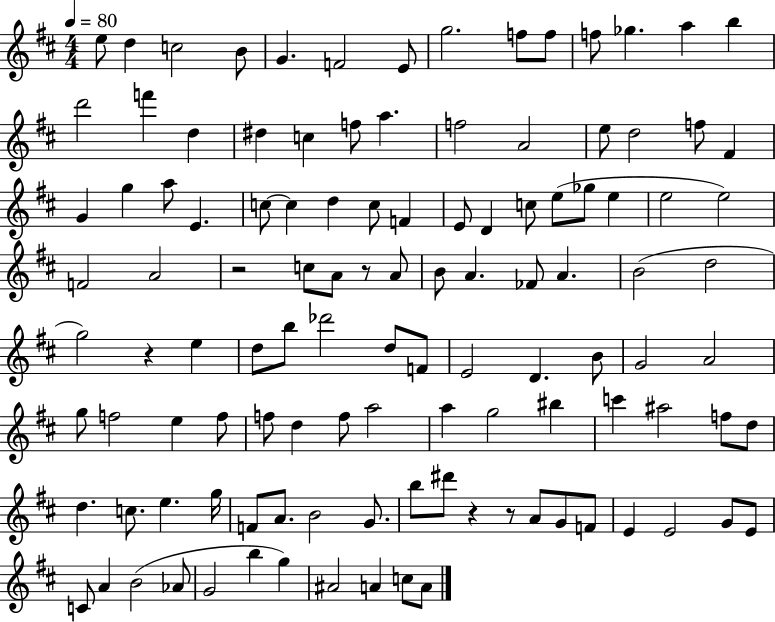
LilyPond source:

{
  \clef treble
  \numericTimeSignature
  \time 4/4
  \key d \major
  \tempo 4 = 80
  e''8 d''4 c''2 b'8 | g'4. f'2 e'8 | g''2. f''8 f''8 | f''8 ges''4. a''4 b''4 | \break d'''2 f'''4 d''4 | dis''4 c''4 f''8 a''4. | f''2 a'2 | e''8 d''2 f''8 fis'4 | \break g'4 g''4 a''8 e'4. | c''8~ c''4 d''4 c''8 f'4 | e'8 d'4 c''8 e''8( ges''8 e''4 | e''2 e''2) | \break f'2 a'2 | r2 c''8 a'8 r8 a'8 | b'8 a'4. fes'8 a'4. | b'2( d''2 | \break g''2) r4 e''4 | d''8 b''8 des'''2 d''8 f'8 | e'2 d'4. b'8 | g'2 a'2 | \break g''8 f''2 e''4 f''8 | f''8 d''4 f''8 a''2 | a''4 g''2 bis''4 | c'''4 ais''2 f''8 d''8 | \break d''4. c''8. e''4. g''16 | f'8 a'8. b'2 g'8. | b''8 dis'''8 r4 r8 a'8 g'8 f'8 | e'4 e'2 g'8 e'8 | \break c'8 a'4 b'2( aes'8 | g'2 b''4 g''4) | ais'2 a'4 c''8 a'8 | \bar "|."
}